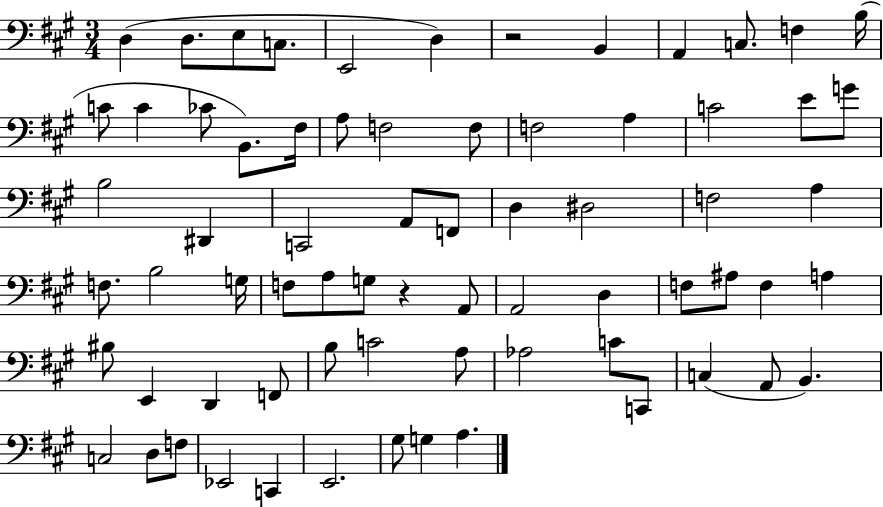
D3/q D3/e. E3/e C3/e. E2/h D3/q R/h B2/q A2/q C3/e. F3/q B3/s C4/e C4/q Cb4/e B2/e. F#3/s A3/e F3/h F3/e F3/h A3/q C4/h E4/e G4/e B3/h D#2/q C2/h A2/e F2/e D3/q D#3/h F3/h A3/q F3/e. B3/h G3/s F3/e A3/e G3/e R/q A2/e A2/h D3/q F3/e A#3/e F3/q A3/q B#3/e E2/q D2/q F2/e B3/e C4/h A3/e Ab3/h C4/e C2/e C3/q A2/e B2/q. C3/h D3/e F3/e Eb2/h C2/q E2/h. G#3/e G3/q A3/q.